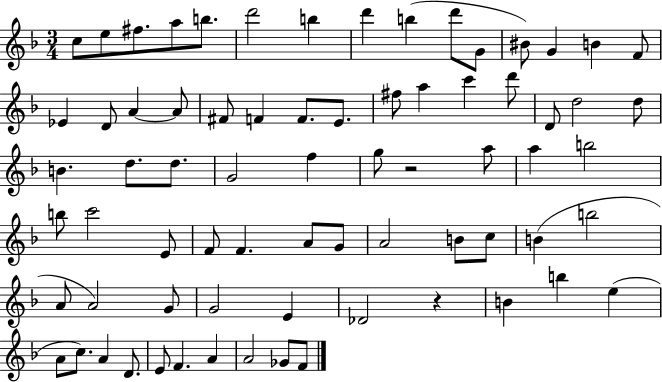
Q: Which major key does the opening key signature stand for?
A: F major